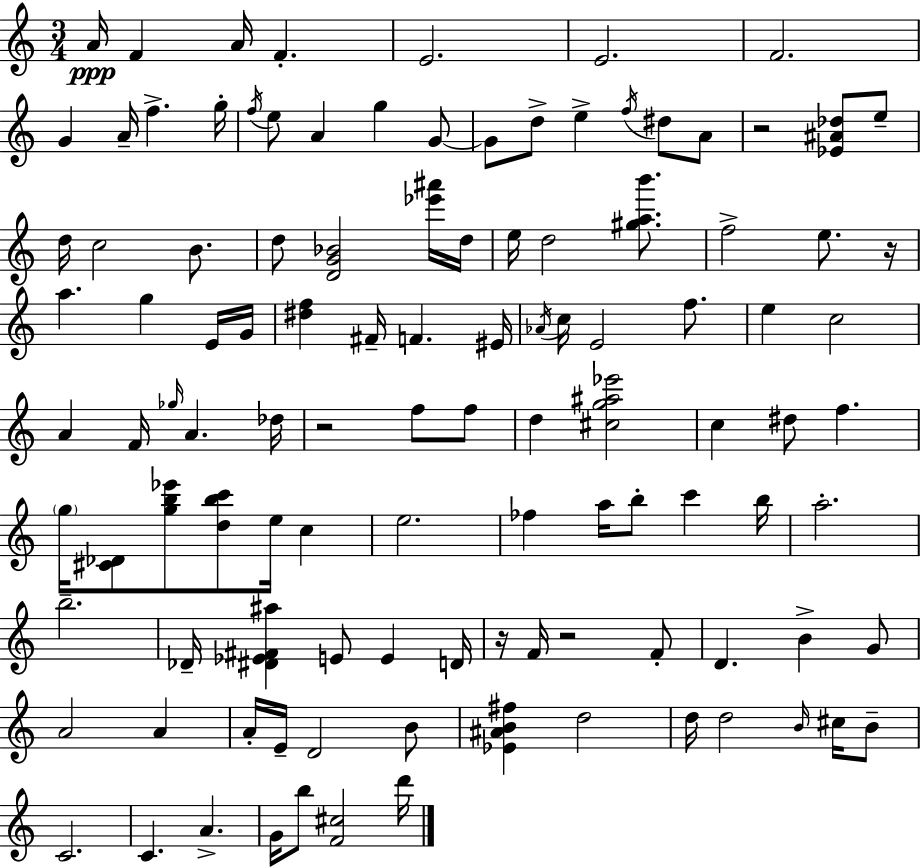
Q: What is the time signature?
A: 3/4